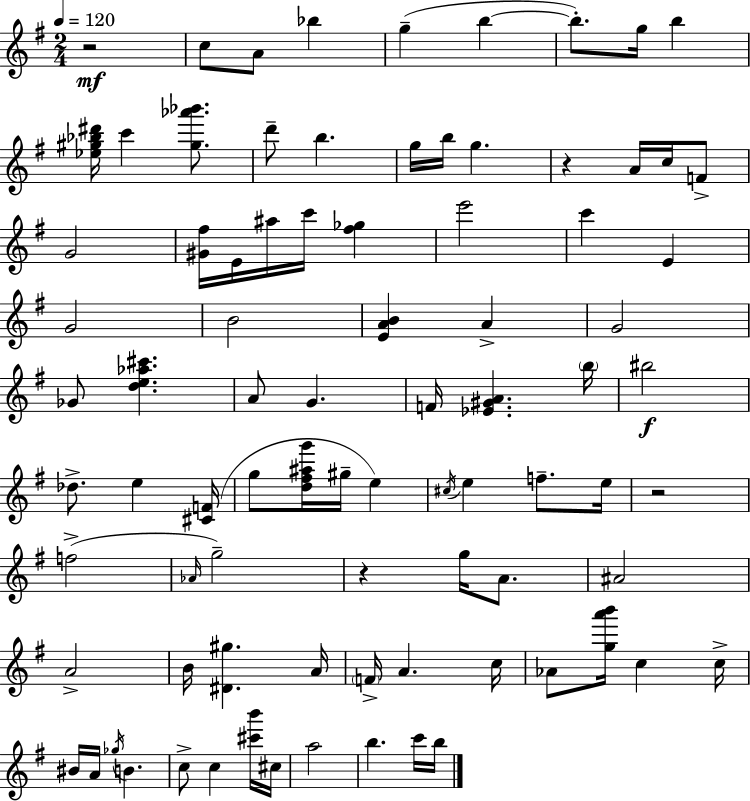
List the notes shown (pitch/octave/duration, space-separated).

R/h C5/e A4/e Bb5/q G5/q B5/q B5/e. G5/s B5/q [Eb5,G#5,Bb5,D#6]/s C6/q [G#5,Ab6,Bb6]/e. D6/e B5/q. G5/s B5/s G5/q. R/q A4/s C5/s F4/e G4/h [G#4,F#5]/s E4/s A#5/s C6/s [F#5,Gb5]/q E6/h C6/q E4/q G4/h B4/h [E4,A4,B4]/q A4/q G4/h Gb4/e [D5,E5,Ab5,C#6]/q. A4/e G4/q. F4/s [Eb4,G#4,A4]/q. B5/s B#5/h Db5/e. E5/q [C#4,F4]/s G5/e [D5,F#5,A#5,G6]/s G#5/s E5/q {C#5/s} E5/q F5/e. E5/s R/h F5/h {Ab4/s} G5/h R/q G5/s A4/e. A#4/h A4/h B4/s [D#4,G#5]/q. A4/s F4/s A4/q. C5/s Ab4/e [G5,A6,B6]/s C5/q C5/s B#4/s A4/s {Gb5/s} B4/q. C5/e C5/q [C#6,B6]/s C#5/s A5/h B5/q. C6/s B5/s